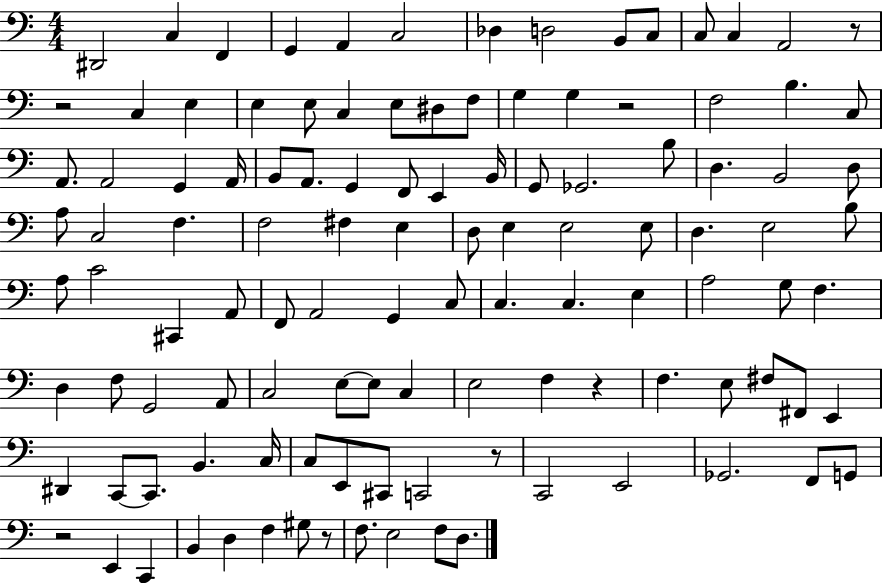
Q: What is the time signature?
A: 4/4